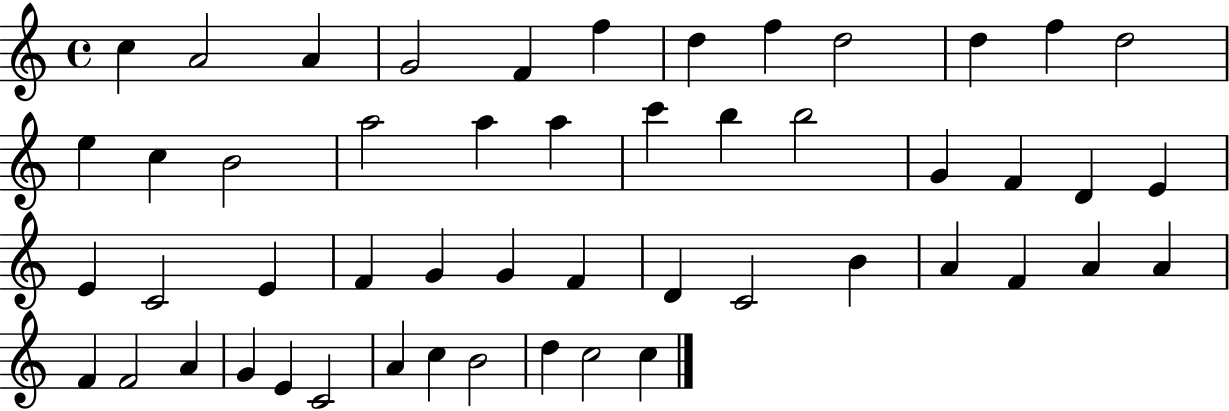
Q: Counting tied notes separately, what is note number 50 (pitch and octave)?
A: C5